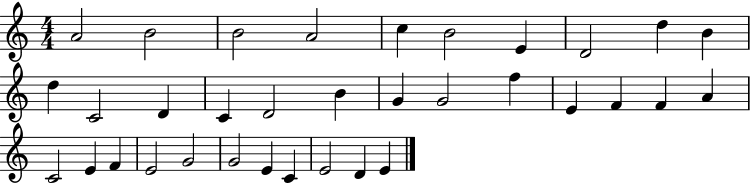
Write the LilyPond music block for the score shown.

{
  \clef treble
  \numericTimeSignature
  \time 4/4
  \key c \major
  a'2 b'2 | b'2 a'2 | c''4 b'2 e'4 | d'2 d''4 b'4 | \break d''4 c'2 d'4 | c'4 d'2 b'4 | g'4 g'2 f''4 | e'4 f'4 f'4 a'4 | \break c'2 e'4 f'4 | e'2 g'2 | g'2 e'4 c'4 | e'2 d'4 e'4 | \break \bar "|."
}